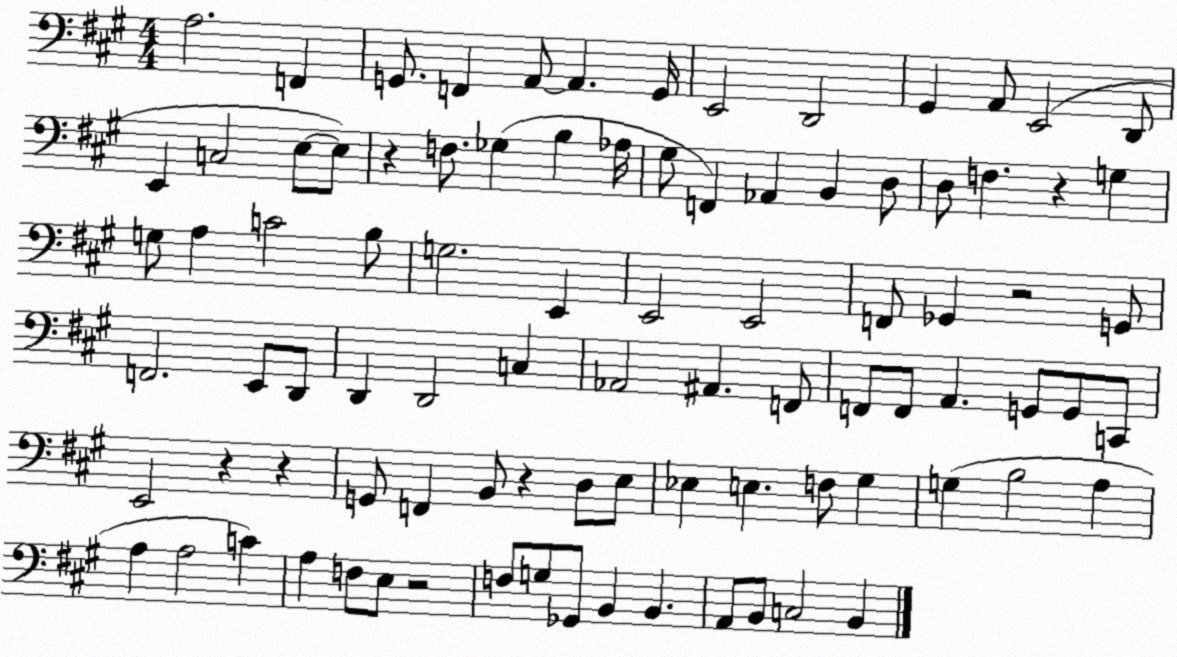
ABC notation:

X:1
T:
M:4/4
L:1/8
K:A clef=bass
A,6 =F,,2 | =G,,3/2 =F,,2 A,,- A,,3 =G,,/2 | E,,4 D,,4 | G,,2 A,, (E,,4 D,, |
E,,2 =C,4 E,- E,) | z2 =F,3/2 (_G,2 B,2 _A,/2 | G, =F,,2) _A,,2 B,,2 D, | D, =F,3 z2 =G,2 |
=G, A,2 =C4 B, | =G,6 E,,2 | E,,4 E,,4 | =F,, _G,,2 z4 =G,, |
=F,,6 E,, D,, | D,,2 D,,4 =C,2 | _A,,4 ^A,,3 =F,, | =F,, =F,, A,,3 =G,, =G,, =C,, |
E,,4 z2 z2 | =G,, =F,,2 B,, z2 D, E, | _E,2 =E,3 =F, G,2 | (=G,2 B,4 A,2 |
A,2 A,4 =C2) | A,2 =F, E, z4 | =F, =G, _G,, B,,2 B,,3 | A,, B,, =C,4 B,,2 |]